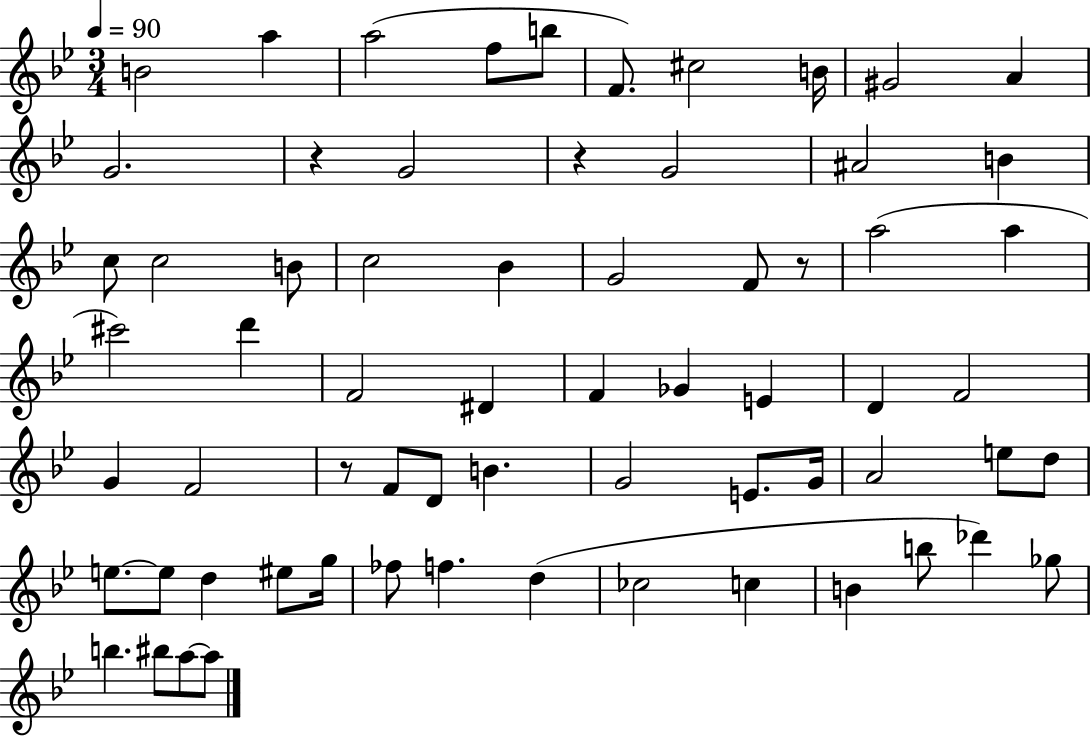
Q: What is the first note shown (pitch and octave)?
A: B4